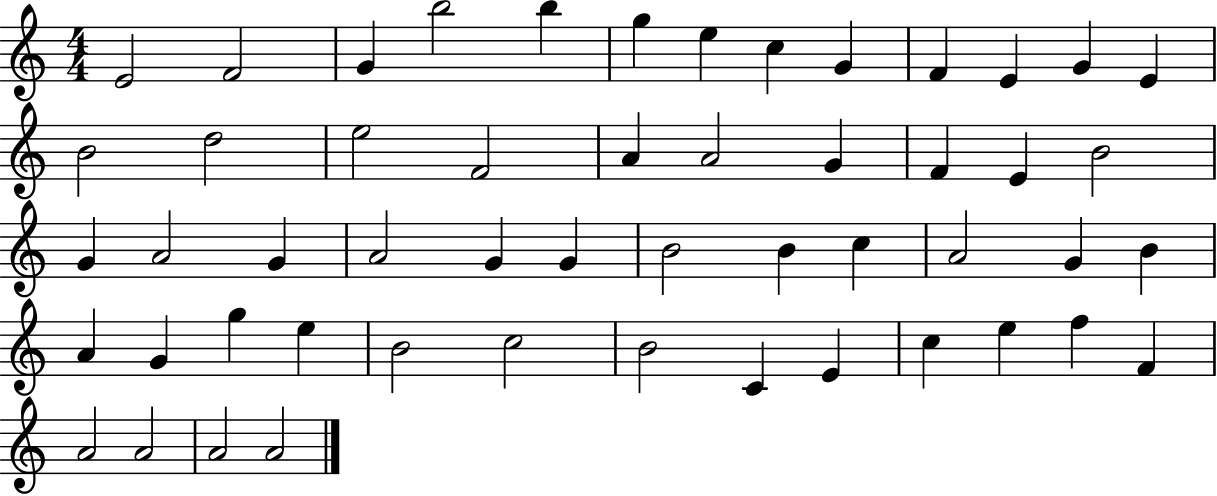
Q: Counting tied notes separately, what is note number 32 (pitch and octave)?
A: C5